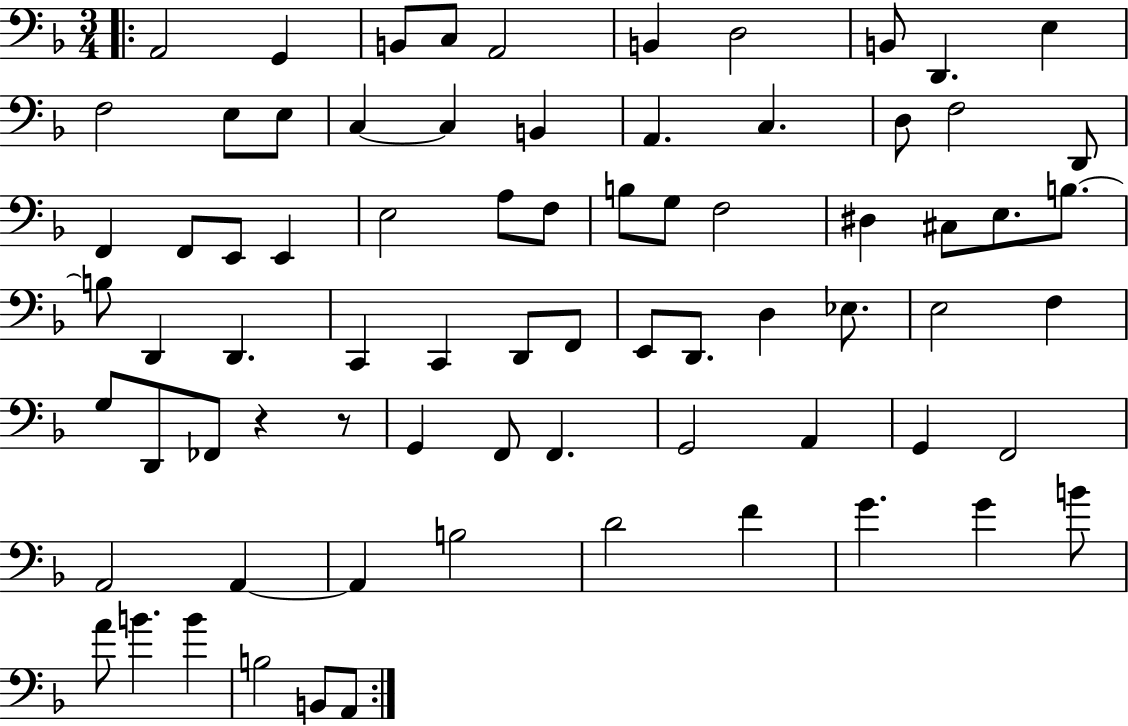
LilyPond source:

{
  \clef bass
  \numericTimeSignature
  \time 3/4
  \key f \major
  \repeat volta 2 { \bar ".|:" a,2 g,4 | b,8 c8 a,2 | b,4 d2 | b,8 d,4. e4 | \break f2 e8 e8 | c4~ c4 b,4 | a,4. c4. | d8 f2 d,8 | \break f,4 f,8 e,8 e,4 | e2 a8 f8 | b8 g8 f2 | dis4 cis8 e8. b8.~ | \break b8 d,4 d,4. | c,4 c,4 d,8 f,8 | e,8 d,8. d4 ees8. | e2 f4 | \break g8 d,8 fes,8 r4 r8 | g,4 f,8 f,4. | g,2 a,4 | g,4 f,2 | \break a,2 a,4~ | a,4 b2 | d'2 f'4 | g'4. g'4 b'8 | \break a'8 b'4. b'4 | b2 b,8 a,8 | }
}